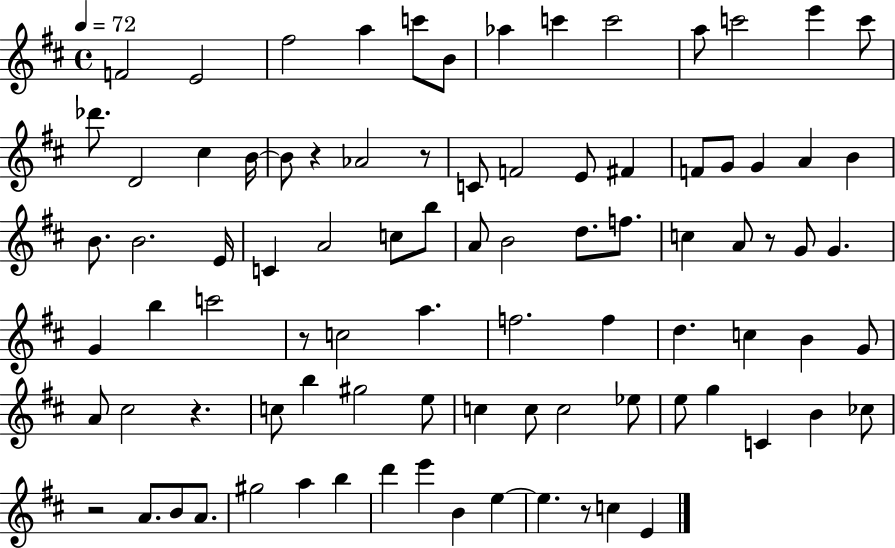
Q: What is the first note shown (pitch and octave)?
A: F4